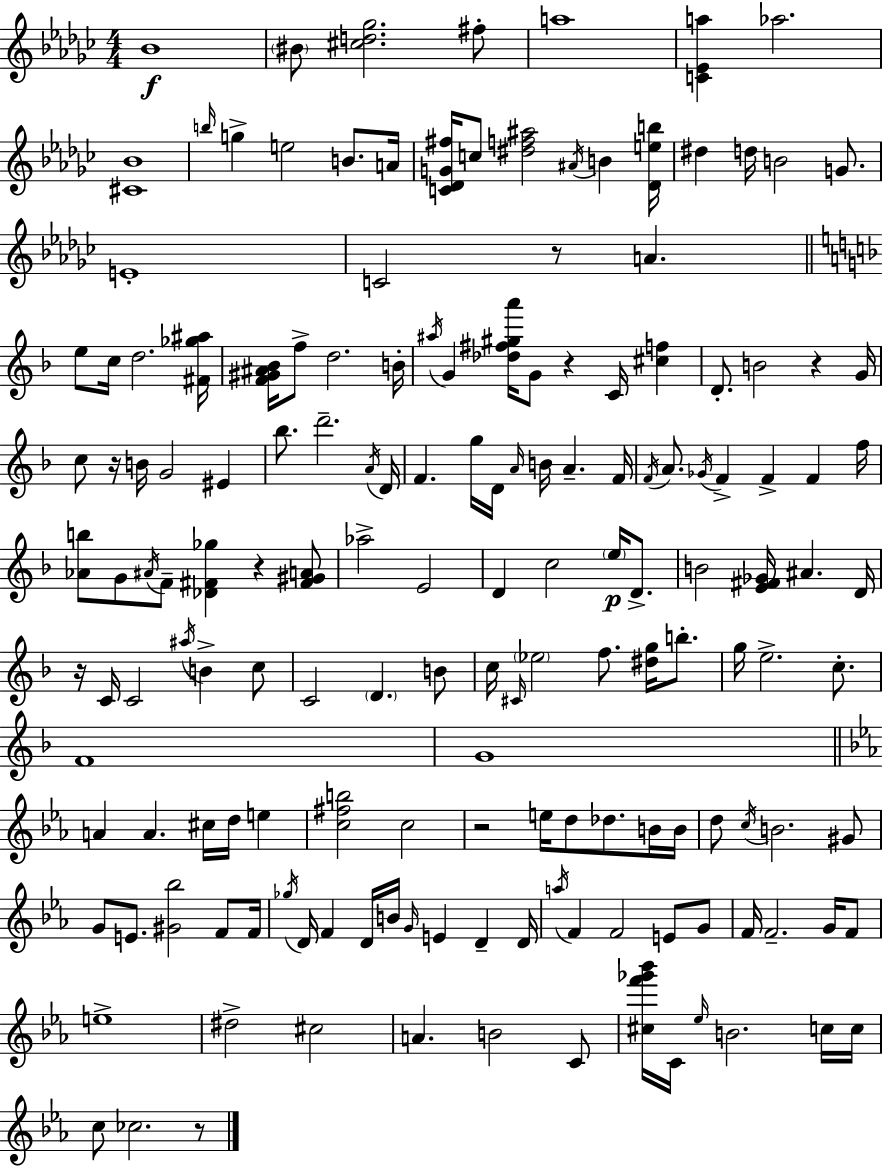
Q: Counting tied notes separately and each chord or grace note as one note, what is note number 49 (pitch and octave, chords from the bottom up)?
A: D6